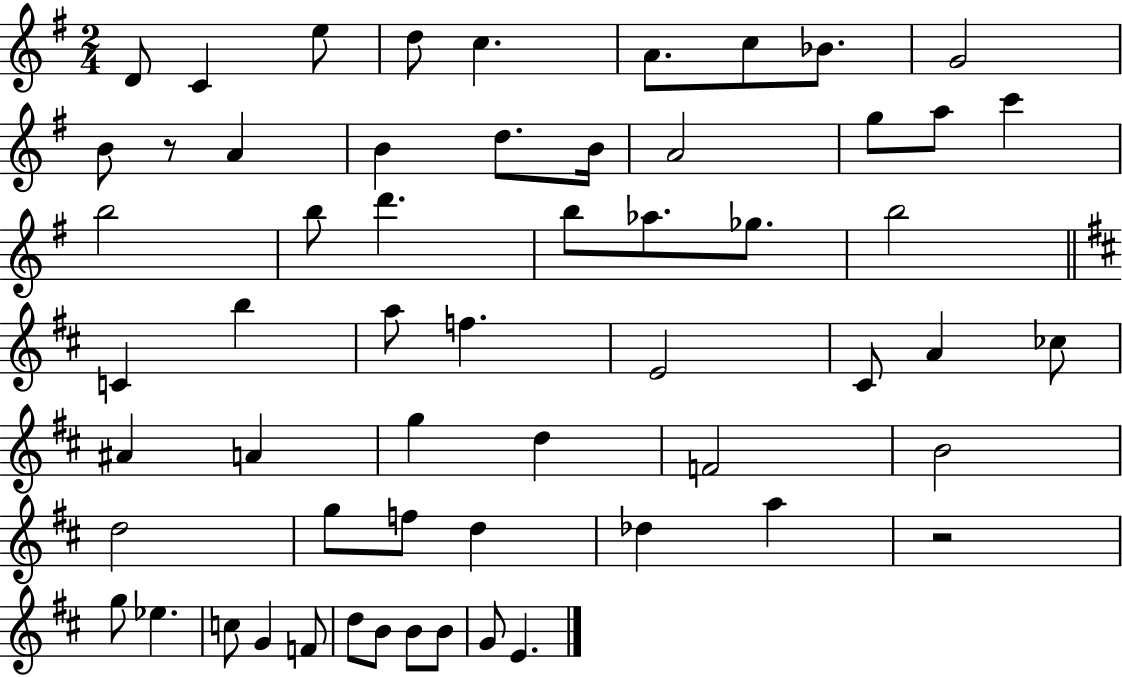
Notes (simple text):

D4/e C4/q E5/e D5/e C5/q. A4/e. C5/e Bb4/e. G4/h B4/e R/e A4/q B4/q D5/e. B4/s A4/h G5/e A5/e C6/q B5/h B5/e D6/q. B5/e Ab5/e. Gb5/e. B5/h C4/q B5/q A5/e F5/q. E4/h C#4/e A4/q Cb5/e A#4/q A4/q G5/q D5/q F4/h B4/h D5/h G5/e F5/e D5/q Db5/q A5/q R/h G5/e Eb5/q. C5/e G4/q F4/e D5/e B4/e B4/e B4/e G4/e E4/q.